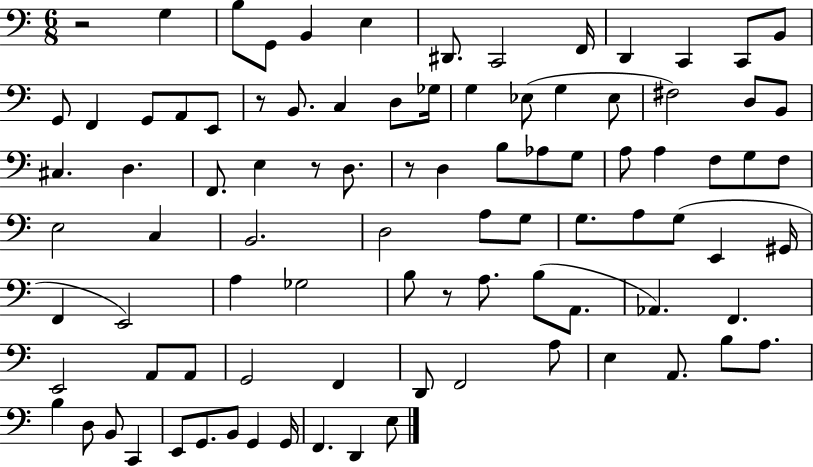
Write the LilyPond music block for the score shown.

{
  \clef bass
  \numericTimeSignature
  \time 6/8
  \key c \major
  r2 g4 | b8 g,8 b,4 e4 | dis,8. c,2 f,16 | d,4 c,4 c,8 b,8 | \break g,8 f,4 g,8 a,8 e,8 | r8 b,8. c4 d8 ges16 | g4 ees8( g4 ees8 | fis2) d8 b,8 | \break cis4. d4. | f,8. e4 r8 d8. | r8 d4 b8 aes8 g8 | a8 a4 f8 g8 f8 | \break e2 c4 | b,2. | d2 a8 g8 | g8. a8 g8( e,4 gis,16 | \break f,4 e,2) | a4 ges2 | b8 r8 a8. b8( a,8. | aes,4.) f,4. | \break e,2 a,8 a,8 | g,2 f,4 | d,8 f,2 a8 | e4 a,8. b8 a8. | \break b4 d8 b,8 c,4 | e,8 g,8. b,8 g,4 g,16 | f,4. d,4 e8 | \bar "|."
}